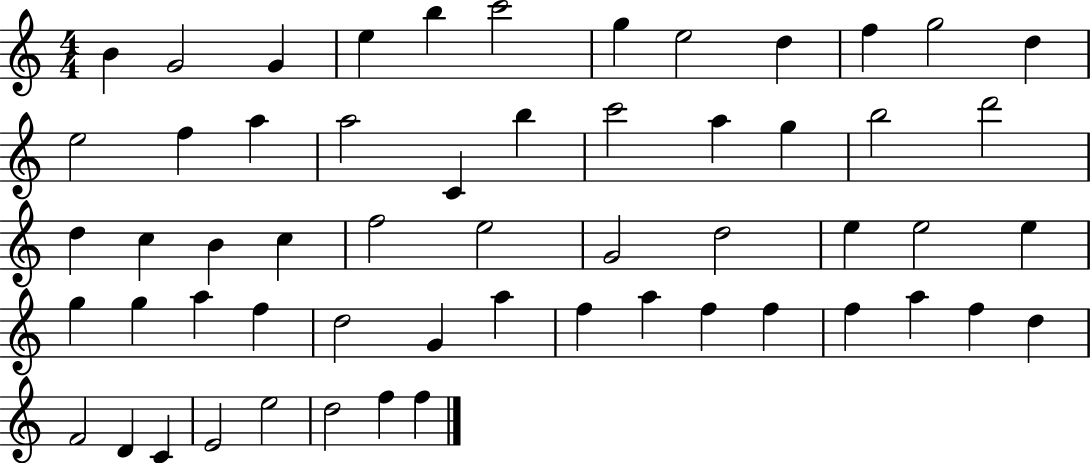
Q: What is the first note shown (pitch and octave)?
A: B4